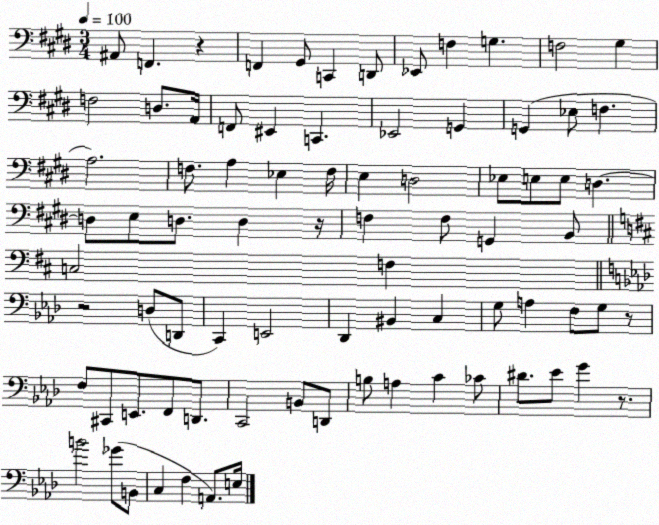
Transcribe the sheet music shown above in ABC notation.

X:1
T:
M:3/4
L:1/8
Q:1/4=100
K:E clef=bass
^A,, =F,,3 z2 | =F,,2 G,, =C,,2 =D,, | _E,, =F,2 =G,3 | =F,4 G,2 |
=F,4 =D,3/2 A,,/2 | =F,, ^E,,2 =C,,3 | _E,,4 =G,,2 | (=G,,2 _E, =F,3 |
A,6) | =F,3/2 A,2 _E,2 =F,/2 | E,2 =D,4 | _E, =E, =E, =D,3- |
=D, E, =D,3/2 =D,2 z/2 | =F,2 =F, =G,,2 B,, ||
K:Bm clef=bass
=C,4 =F,2 ||
K:Fm clef=bass
z4 (=D, =D,, | C,,2) =E,,4 | D,,2 ^B,,2 C,2 | G, =A,2 F, G, z |
F, ^C,, =E,,3/2 F,, =D,,3/2 | C,,4 =B,, =D,, | =B, =A,2 C2 _C | ^D3/2 E G2 z3/2 |
=B4 (_G =B,, | C,2 F,2 =A,,3/2) =E,/2 |]